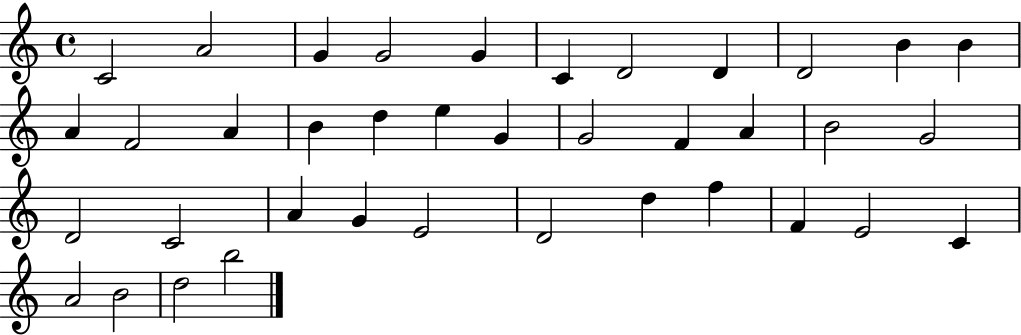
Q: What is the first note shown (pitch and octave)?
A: C4